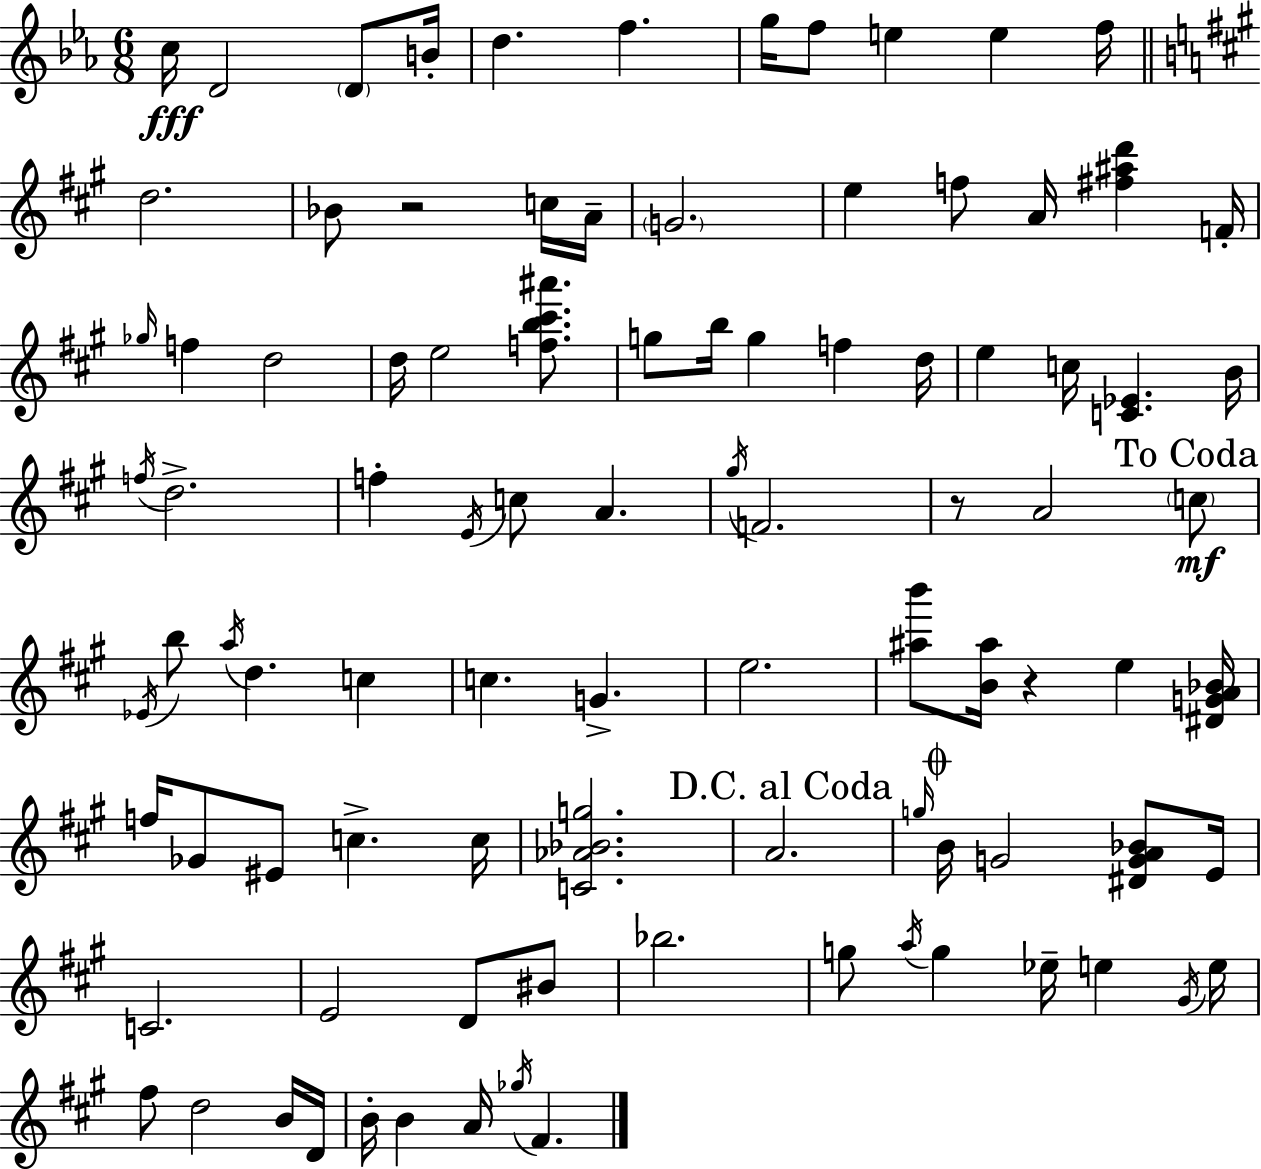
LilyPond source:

{
  \clef treble
  \numericTimeSignature
  \time 6/8
  \key ees \major
  c''16\fff d'2 \parenthesize d'8 b'16-. | d''4. f''4. | g''16 f''8 e''4 e''4 f''16 | \bar "||" \break \key a \major d''2. | bes'8 r2 c''16 a'16-- | \parenthesize g'2. | e''4 f''8 a'16 <fis'' ais'' d'''>4 f'16-. | \break \grace { ges''16 } f''4 d''2 | d''16 e''2 <f'' b'' cis''' ais'''>8. | g''8 b''16 g''4 f''4 d''16 | e''4 c''16 <c' ees'>4. b'16 | \break \acciaccatura { f''16 } d''2.-> | f''4-. \acciaccatura { e'16 } c''8 a'4. | \acciaccatura { gis''16 } f'2. | r8 a'2 \parenthesize c''8\mf | \break \once \override Score.RehearsalMark.break-visibility = #begin-of-line-invisible \once \override Score.RehearsalMark.self-alignment-X = #RIGHT \mark "To Coda" \acciaccatura { ees'16 } b''8 \acciaccatura { a''16 } d''4. c''4 | c''4. g'4.-> | e''2. | <ais'' b'''>8 <b' ais''>16 r4 e''4 <dis' g' a' bes'>16 | \break f''16 ges'8 eis'8 c''4.-> c''16 | <c' aes' bes' g''>2. | a'2. | \once \override Score.RehearsalMark.break-visibility = #begin-of-line-invisible \once \override Score.RehearsalMark.self-alignment-X = #RIGHT \mark "D.C. al Coda" \grace { g''16 } <>^\markup { \musicglyph "scripts.coda" } b'16 g'2 <dis' g' a' bes'>8 e'16 | \break c'2. | e'2 d'8 bis'8 | bes''2. | g''8 \acciaccatura { a''16 } g''4 ees''16-- e''4 \acciaccatura { gis'16 } e''16 | \break fis''8 d''2 b'16 d'16 | b'16-. b'4 a'16 \acciaccatura { ges''16 } fis'4. | \bar "|."
}